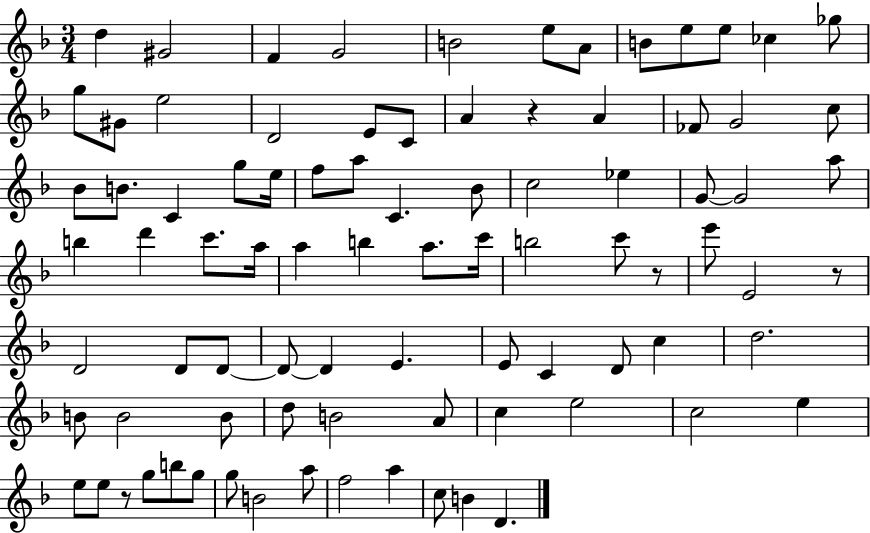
D5/q G#4/h F4/q G4/h B4/h E5/e A4/e B4/e E5/e E5/e Cb5/q Gb5/e G5/e G#4/e E5/h D4/h E4/e C4/e A4/q R/q A4/q Fb4/e G4/h C5/e Bb4/e B4/e. C4/q G5/e E5/s F5/e A5/e C4/q. Bb4/e C5/h Eb5/q G4/e G4/h A5/e B5/q D6/q C6/e. A5/s A5/q B5/q A5/e. C6/s B5/h C6/e R/e E6/e E4/h R/e D4/h D4/e D4/e D4/e D4/q E4/q. E4/e C4/q D4/e C5/q D5/h. B4/e B4/h B4/e D5/e B4/h A4/e C5/q E5/h C5/h E5/q E5/e E5/e R/e G5/e B5/e G5/e G5/e B4/h A5/e F5/h A5/q C5/e B4/q D4/q.